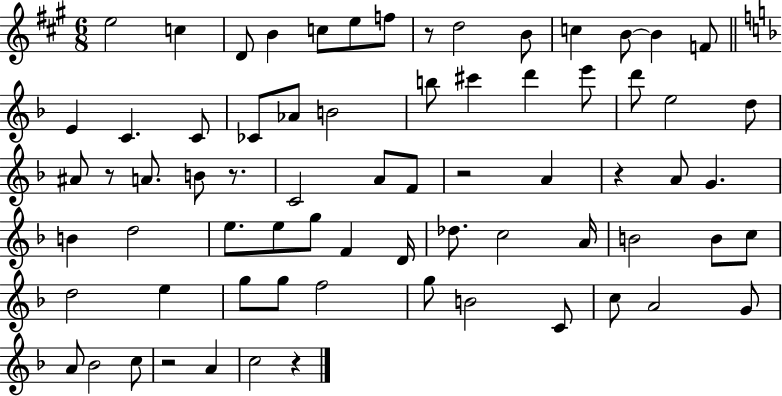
X:1
T:
M:6/8
L:1/8
K:A
e4 =c2 | D B2 =c e =f | z d4 B | =c2 B- B2 =F ||
K:Dm
E2 C3 C | _C _A =B4 | =b ^c'2 d'2 e' | d' e4 d |
^A z =A3/2 =B z3/2 | C4 A F | z4 A2 | z2 A G3 |
=B2 d4 | e3/2 e g F2 D/2 | _d3/2 c4 A/2 | =B4 =B c |
d4 e2 | g g f4 | g =B4 C | c A4 G |
A B4 c | z4 A2 | c4 z2 |]